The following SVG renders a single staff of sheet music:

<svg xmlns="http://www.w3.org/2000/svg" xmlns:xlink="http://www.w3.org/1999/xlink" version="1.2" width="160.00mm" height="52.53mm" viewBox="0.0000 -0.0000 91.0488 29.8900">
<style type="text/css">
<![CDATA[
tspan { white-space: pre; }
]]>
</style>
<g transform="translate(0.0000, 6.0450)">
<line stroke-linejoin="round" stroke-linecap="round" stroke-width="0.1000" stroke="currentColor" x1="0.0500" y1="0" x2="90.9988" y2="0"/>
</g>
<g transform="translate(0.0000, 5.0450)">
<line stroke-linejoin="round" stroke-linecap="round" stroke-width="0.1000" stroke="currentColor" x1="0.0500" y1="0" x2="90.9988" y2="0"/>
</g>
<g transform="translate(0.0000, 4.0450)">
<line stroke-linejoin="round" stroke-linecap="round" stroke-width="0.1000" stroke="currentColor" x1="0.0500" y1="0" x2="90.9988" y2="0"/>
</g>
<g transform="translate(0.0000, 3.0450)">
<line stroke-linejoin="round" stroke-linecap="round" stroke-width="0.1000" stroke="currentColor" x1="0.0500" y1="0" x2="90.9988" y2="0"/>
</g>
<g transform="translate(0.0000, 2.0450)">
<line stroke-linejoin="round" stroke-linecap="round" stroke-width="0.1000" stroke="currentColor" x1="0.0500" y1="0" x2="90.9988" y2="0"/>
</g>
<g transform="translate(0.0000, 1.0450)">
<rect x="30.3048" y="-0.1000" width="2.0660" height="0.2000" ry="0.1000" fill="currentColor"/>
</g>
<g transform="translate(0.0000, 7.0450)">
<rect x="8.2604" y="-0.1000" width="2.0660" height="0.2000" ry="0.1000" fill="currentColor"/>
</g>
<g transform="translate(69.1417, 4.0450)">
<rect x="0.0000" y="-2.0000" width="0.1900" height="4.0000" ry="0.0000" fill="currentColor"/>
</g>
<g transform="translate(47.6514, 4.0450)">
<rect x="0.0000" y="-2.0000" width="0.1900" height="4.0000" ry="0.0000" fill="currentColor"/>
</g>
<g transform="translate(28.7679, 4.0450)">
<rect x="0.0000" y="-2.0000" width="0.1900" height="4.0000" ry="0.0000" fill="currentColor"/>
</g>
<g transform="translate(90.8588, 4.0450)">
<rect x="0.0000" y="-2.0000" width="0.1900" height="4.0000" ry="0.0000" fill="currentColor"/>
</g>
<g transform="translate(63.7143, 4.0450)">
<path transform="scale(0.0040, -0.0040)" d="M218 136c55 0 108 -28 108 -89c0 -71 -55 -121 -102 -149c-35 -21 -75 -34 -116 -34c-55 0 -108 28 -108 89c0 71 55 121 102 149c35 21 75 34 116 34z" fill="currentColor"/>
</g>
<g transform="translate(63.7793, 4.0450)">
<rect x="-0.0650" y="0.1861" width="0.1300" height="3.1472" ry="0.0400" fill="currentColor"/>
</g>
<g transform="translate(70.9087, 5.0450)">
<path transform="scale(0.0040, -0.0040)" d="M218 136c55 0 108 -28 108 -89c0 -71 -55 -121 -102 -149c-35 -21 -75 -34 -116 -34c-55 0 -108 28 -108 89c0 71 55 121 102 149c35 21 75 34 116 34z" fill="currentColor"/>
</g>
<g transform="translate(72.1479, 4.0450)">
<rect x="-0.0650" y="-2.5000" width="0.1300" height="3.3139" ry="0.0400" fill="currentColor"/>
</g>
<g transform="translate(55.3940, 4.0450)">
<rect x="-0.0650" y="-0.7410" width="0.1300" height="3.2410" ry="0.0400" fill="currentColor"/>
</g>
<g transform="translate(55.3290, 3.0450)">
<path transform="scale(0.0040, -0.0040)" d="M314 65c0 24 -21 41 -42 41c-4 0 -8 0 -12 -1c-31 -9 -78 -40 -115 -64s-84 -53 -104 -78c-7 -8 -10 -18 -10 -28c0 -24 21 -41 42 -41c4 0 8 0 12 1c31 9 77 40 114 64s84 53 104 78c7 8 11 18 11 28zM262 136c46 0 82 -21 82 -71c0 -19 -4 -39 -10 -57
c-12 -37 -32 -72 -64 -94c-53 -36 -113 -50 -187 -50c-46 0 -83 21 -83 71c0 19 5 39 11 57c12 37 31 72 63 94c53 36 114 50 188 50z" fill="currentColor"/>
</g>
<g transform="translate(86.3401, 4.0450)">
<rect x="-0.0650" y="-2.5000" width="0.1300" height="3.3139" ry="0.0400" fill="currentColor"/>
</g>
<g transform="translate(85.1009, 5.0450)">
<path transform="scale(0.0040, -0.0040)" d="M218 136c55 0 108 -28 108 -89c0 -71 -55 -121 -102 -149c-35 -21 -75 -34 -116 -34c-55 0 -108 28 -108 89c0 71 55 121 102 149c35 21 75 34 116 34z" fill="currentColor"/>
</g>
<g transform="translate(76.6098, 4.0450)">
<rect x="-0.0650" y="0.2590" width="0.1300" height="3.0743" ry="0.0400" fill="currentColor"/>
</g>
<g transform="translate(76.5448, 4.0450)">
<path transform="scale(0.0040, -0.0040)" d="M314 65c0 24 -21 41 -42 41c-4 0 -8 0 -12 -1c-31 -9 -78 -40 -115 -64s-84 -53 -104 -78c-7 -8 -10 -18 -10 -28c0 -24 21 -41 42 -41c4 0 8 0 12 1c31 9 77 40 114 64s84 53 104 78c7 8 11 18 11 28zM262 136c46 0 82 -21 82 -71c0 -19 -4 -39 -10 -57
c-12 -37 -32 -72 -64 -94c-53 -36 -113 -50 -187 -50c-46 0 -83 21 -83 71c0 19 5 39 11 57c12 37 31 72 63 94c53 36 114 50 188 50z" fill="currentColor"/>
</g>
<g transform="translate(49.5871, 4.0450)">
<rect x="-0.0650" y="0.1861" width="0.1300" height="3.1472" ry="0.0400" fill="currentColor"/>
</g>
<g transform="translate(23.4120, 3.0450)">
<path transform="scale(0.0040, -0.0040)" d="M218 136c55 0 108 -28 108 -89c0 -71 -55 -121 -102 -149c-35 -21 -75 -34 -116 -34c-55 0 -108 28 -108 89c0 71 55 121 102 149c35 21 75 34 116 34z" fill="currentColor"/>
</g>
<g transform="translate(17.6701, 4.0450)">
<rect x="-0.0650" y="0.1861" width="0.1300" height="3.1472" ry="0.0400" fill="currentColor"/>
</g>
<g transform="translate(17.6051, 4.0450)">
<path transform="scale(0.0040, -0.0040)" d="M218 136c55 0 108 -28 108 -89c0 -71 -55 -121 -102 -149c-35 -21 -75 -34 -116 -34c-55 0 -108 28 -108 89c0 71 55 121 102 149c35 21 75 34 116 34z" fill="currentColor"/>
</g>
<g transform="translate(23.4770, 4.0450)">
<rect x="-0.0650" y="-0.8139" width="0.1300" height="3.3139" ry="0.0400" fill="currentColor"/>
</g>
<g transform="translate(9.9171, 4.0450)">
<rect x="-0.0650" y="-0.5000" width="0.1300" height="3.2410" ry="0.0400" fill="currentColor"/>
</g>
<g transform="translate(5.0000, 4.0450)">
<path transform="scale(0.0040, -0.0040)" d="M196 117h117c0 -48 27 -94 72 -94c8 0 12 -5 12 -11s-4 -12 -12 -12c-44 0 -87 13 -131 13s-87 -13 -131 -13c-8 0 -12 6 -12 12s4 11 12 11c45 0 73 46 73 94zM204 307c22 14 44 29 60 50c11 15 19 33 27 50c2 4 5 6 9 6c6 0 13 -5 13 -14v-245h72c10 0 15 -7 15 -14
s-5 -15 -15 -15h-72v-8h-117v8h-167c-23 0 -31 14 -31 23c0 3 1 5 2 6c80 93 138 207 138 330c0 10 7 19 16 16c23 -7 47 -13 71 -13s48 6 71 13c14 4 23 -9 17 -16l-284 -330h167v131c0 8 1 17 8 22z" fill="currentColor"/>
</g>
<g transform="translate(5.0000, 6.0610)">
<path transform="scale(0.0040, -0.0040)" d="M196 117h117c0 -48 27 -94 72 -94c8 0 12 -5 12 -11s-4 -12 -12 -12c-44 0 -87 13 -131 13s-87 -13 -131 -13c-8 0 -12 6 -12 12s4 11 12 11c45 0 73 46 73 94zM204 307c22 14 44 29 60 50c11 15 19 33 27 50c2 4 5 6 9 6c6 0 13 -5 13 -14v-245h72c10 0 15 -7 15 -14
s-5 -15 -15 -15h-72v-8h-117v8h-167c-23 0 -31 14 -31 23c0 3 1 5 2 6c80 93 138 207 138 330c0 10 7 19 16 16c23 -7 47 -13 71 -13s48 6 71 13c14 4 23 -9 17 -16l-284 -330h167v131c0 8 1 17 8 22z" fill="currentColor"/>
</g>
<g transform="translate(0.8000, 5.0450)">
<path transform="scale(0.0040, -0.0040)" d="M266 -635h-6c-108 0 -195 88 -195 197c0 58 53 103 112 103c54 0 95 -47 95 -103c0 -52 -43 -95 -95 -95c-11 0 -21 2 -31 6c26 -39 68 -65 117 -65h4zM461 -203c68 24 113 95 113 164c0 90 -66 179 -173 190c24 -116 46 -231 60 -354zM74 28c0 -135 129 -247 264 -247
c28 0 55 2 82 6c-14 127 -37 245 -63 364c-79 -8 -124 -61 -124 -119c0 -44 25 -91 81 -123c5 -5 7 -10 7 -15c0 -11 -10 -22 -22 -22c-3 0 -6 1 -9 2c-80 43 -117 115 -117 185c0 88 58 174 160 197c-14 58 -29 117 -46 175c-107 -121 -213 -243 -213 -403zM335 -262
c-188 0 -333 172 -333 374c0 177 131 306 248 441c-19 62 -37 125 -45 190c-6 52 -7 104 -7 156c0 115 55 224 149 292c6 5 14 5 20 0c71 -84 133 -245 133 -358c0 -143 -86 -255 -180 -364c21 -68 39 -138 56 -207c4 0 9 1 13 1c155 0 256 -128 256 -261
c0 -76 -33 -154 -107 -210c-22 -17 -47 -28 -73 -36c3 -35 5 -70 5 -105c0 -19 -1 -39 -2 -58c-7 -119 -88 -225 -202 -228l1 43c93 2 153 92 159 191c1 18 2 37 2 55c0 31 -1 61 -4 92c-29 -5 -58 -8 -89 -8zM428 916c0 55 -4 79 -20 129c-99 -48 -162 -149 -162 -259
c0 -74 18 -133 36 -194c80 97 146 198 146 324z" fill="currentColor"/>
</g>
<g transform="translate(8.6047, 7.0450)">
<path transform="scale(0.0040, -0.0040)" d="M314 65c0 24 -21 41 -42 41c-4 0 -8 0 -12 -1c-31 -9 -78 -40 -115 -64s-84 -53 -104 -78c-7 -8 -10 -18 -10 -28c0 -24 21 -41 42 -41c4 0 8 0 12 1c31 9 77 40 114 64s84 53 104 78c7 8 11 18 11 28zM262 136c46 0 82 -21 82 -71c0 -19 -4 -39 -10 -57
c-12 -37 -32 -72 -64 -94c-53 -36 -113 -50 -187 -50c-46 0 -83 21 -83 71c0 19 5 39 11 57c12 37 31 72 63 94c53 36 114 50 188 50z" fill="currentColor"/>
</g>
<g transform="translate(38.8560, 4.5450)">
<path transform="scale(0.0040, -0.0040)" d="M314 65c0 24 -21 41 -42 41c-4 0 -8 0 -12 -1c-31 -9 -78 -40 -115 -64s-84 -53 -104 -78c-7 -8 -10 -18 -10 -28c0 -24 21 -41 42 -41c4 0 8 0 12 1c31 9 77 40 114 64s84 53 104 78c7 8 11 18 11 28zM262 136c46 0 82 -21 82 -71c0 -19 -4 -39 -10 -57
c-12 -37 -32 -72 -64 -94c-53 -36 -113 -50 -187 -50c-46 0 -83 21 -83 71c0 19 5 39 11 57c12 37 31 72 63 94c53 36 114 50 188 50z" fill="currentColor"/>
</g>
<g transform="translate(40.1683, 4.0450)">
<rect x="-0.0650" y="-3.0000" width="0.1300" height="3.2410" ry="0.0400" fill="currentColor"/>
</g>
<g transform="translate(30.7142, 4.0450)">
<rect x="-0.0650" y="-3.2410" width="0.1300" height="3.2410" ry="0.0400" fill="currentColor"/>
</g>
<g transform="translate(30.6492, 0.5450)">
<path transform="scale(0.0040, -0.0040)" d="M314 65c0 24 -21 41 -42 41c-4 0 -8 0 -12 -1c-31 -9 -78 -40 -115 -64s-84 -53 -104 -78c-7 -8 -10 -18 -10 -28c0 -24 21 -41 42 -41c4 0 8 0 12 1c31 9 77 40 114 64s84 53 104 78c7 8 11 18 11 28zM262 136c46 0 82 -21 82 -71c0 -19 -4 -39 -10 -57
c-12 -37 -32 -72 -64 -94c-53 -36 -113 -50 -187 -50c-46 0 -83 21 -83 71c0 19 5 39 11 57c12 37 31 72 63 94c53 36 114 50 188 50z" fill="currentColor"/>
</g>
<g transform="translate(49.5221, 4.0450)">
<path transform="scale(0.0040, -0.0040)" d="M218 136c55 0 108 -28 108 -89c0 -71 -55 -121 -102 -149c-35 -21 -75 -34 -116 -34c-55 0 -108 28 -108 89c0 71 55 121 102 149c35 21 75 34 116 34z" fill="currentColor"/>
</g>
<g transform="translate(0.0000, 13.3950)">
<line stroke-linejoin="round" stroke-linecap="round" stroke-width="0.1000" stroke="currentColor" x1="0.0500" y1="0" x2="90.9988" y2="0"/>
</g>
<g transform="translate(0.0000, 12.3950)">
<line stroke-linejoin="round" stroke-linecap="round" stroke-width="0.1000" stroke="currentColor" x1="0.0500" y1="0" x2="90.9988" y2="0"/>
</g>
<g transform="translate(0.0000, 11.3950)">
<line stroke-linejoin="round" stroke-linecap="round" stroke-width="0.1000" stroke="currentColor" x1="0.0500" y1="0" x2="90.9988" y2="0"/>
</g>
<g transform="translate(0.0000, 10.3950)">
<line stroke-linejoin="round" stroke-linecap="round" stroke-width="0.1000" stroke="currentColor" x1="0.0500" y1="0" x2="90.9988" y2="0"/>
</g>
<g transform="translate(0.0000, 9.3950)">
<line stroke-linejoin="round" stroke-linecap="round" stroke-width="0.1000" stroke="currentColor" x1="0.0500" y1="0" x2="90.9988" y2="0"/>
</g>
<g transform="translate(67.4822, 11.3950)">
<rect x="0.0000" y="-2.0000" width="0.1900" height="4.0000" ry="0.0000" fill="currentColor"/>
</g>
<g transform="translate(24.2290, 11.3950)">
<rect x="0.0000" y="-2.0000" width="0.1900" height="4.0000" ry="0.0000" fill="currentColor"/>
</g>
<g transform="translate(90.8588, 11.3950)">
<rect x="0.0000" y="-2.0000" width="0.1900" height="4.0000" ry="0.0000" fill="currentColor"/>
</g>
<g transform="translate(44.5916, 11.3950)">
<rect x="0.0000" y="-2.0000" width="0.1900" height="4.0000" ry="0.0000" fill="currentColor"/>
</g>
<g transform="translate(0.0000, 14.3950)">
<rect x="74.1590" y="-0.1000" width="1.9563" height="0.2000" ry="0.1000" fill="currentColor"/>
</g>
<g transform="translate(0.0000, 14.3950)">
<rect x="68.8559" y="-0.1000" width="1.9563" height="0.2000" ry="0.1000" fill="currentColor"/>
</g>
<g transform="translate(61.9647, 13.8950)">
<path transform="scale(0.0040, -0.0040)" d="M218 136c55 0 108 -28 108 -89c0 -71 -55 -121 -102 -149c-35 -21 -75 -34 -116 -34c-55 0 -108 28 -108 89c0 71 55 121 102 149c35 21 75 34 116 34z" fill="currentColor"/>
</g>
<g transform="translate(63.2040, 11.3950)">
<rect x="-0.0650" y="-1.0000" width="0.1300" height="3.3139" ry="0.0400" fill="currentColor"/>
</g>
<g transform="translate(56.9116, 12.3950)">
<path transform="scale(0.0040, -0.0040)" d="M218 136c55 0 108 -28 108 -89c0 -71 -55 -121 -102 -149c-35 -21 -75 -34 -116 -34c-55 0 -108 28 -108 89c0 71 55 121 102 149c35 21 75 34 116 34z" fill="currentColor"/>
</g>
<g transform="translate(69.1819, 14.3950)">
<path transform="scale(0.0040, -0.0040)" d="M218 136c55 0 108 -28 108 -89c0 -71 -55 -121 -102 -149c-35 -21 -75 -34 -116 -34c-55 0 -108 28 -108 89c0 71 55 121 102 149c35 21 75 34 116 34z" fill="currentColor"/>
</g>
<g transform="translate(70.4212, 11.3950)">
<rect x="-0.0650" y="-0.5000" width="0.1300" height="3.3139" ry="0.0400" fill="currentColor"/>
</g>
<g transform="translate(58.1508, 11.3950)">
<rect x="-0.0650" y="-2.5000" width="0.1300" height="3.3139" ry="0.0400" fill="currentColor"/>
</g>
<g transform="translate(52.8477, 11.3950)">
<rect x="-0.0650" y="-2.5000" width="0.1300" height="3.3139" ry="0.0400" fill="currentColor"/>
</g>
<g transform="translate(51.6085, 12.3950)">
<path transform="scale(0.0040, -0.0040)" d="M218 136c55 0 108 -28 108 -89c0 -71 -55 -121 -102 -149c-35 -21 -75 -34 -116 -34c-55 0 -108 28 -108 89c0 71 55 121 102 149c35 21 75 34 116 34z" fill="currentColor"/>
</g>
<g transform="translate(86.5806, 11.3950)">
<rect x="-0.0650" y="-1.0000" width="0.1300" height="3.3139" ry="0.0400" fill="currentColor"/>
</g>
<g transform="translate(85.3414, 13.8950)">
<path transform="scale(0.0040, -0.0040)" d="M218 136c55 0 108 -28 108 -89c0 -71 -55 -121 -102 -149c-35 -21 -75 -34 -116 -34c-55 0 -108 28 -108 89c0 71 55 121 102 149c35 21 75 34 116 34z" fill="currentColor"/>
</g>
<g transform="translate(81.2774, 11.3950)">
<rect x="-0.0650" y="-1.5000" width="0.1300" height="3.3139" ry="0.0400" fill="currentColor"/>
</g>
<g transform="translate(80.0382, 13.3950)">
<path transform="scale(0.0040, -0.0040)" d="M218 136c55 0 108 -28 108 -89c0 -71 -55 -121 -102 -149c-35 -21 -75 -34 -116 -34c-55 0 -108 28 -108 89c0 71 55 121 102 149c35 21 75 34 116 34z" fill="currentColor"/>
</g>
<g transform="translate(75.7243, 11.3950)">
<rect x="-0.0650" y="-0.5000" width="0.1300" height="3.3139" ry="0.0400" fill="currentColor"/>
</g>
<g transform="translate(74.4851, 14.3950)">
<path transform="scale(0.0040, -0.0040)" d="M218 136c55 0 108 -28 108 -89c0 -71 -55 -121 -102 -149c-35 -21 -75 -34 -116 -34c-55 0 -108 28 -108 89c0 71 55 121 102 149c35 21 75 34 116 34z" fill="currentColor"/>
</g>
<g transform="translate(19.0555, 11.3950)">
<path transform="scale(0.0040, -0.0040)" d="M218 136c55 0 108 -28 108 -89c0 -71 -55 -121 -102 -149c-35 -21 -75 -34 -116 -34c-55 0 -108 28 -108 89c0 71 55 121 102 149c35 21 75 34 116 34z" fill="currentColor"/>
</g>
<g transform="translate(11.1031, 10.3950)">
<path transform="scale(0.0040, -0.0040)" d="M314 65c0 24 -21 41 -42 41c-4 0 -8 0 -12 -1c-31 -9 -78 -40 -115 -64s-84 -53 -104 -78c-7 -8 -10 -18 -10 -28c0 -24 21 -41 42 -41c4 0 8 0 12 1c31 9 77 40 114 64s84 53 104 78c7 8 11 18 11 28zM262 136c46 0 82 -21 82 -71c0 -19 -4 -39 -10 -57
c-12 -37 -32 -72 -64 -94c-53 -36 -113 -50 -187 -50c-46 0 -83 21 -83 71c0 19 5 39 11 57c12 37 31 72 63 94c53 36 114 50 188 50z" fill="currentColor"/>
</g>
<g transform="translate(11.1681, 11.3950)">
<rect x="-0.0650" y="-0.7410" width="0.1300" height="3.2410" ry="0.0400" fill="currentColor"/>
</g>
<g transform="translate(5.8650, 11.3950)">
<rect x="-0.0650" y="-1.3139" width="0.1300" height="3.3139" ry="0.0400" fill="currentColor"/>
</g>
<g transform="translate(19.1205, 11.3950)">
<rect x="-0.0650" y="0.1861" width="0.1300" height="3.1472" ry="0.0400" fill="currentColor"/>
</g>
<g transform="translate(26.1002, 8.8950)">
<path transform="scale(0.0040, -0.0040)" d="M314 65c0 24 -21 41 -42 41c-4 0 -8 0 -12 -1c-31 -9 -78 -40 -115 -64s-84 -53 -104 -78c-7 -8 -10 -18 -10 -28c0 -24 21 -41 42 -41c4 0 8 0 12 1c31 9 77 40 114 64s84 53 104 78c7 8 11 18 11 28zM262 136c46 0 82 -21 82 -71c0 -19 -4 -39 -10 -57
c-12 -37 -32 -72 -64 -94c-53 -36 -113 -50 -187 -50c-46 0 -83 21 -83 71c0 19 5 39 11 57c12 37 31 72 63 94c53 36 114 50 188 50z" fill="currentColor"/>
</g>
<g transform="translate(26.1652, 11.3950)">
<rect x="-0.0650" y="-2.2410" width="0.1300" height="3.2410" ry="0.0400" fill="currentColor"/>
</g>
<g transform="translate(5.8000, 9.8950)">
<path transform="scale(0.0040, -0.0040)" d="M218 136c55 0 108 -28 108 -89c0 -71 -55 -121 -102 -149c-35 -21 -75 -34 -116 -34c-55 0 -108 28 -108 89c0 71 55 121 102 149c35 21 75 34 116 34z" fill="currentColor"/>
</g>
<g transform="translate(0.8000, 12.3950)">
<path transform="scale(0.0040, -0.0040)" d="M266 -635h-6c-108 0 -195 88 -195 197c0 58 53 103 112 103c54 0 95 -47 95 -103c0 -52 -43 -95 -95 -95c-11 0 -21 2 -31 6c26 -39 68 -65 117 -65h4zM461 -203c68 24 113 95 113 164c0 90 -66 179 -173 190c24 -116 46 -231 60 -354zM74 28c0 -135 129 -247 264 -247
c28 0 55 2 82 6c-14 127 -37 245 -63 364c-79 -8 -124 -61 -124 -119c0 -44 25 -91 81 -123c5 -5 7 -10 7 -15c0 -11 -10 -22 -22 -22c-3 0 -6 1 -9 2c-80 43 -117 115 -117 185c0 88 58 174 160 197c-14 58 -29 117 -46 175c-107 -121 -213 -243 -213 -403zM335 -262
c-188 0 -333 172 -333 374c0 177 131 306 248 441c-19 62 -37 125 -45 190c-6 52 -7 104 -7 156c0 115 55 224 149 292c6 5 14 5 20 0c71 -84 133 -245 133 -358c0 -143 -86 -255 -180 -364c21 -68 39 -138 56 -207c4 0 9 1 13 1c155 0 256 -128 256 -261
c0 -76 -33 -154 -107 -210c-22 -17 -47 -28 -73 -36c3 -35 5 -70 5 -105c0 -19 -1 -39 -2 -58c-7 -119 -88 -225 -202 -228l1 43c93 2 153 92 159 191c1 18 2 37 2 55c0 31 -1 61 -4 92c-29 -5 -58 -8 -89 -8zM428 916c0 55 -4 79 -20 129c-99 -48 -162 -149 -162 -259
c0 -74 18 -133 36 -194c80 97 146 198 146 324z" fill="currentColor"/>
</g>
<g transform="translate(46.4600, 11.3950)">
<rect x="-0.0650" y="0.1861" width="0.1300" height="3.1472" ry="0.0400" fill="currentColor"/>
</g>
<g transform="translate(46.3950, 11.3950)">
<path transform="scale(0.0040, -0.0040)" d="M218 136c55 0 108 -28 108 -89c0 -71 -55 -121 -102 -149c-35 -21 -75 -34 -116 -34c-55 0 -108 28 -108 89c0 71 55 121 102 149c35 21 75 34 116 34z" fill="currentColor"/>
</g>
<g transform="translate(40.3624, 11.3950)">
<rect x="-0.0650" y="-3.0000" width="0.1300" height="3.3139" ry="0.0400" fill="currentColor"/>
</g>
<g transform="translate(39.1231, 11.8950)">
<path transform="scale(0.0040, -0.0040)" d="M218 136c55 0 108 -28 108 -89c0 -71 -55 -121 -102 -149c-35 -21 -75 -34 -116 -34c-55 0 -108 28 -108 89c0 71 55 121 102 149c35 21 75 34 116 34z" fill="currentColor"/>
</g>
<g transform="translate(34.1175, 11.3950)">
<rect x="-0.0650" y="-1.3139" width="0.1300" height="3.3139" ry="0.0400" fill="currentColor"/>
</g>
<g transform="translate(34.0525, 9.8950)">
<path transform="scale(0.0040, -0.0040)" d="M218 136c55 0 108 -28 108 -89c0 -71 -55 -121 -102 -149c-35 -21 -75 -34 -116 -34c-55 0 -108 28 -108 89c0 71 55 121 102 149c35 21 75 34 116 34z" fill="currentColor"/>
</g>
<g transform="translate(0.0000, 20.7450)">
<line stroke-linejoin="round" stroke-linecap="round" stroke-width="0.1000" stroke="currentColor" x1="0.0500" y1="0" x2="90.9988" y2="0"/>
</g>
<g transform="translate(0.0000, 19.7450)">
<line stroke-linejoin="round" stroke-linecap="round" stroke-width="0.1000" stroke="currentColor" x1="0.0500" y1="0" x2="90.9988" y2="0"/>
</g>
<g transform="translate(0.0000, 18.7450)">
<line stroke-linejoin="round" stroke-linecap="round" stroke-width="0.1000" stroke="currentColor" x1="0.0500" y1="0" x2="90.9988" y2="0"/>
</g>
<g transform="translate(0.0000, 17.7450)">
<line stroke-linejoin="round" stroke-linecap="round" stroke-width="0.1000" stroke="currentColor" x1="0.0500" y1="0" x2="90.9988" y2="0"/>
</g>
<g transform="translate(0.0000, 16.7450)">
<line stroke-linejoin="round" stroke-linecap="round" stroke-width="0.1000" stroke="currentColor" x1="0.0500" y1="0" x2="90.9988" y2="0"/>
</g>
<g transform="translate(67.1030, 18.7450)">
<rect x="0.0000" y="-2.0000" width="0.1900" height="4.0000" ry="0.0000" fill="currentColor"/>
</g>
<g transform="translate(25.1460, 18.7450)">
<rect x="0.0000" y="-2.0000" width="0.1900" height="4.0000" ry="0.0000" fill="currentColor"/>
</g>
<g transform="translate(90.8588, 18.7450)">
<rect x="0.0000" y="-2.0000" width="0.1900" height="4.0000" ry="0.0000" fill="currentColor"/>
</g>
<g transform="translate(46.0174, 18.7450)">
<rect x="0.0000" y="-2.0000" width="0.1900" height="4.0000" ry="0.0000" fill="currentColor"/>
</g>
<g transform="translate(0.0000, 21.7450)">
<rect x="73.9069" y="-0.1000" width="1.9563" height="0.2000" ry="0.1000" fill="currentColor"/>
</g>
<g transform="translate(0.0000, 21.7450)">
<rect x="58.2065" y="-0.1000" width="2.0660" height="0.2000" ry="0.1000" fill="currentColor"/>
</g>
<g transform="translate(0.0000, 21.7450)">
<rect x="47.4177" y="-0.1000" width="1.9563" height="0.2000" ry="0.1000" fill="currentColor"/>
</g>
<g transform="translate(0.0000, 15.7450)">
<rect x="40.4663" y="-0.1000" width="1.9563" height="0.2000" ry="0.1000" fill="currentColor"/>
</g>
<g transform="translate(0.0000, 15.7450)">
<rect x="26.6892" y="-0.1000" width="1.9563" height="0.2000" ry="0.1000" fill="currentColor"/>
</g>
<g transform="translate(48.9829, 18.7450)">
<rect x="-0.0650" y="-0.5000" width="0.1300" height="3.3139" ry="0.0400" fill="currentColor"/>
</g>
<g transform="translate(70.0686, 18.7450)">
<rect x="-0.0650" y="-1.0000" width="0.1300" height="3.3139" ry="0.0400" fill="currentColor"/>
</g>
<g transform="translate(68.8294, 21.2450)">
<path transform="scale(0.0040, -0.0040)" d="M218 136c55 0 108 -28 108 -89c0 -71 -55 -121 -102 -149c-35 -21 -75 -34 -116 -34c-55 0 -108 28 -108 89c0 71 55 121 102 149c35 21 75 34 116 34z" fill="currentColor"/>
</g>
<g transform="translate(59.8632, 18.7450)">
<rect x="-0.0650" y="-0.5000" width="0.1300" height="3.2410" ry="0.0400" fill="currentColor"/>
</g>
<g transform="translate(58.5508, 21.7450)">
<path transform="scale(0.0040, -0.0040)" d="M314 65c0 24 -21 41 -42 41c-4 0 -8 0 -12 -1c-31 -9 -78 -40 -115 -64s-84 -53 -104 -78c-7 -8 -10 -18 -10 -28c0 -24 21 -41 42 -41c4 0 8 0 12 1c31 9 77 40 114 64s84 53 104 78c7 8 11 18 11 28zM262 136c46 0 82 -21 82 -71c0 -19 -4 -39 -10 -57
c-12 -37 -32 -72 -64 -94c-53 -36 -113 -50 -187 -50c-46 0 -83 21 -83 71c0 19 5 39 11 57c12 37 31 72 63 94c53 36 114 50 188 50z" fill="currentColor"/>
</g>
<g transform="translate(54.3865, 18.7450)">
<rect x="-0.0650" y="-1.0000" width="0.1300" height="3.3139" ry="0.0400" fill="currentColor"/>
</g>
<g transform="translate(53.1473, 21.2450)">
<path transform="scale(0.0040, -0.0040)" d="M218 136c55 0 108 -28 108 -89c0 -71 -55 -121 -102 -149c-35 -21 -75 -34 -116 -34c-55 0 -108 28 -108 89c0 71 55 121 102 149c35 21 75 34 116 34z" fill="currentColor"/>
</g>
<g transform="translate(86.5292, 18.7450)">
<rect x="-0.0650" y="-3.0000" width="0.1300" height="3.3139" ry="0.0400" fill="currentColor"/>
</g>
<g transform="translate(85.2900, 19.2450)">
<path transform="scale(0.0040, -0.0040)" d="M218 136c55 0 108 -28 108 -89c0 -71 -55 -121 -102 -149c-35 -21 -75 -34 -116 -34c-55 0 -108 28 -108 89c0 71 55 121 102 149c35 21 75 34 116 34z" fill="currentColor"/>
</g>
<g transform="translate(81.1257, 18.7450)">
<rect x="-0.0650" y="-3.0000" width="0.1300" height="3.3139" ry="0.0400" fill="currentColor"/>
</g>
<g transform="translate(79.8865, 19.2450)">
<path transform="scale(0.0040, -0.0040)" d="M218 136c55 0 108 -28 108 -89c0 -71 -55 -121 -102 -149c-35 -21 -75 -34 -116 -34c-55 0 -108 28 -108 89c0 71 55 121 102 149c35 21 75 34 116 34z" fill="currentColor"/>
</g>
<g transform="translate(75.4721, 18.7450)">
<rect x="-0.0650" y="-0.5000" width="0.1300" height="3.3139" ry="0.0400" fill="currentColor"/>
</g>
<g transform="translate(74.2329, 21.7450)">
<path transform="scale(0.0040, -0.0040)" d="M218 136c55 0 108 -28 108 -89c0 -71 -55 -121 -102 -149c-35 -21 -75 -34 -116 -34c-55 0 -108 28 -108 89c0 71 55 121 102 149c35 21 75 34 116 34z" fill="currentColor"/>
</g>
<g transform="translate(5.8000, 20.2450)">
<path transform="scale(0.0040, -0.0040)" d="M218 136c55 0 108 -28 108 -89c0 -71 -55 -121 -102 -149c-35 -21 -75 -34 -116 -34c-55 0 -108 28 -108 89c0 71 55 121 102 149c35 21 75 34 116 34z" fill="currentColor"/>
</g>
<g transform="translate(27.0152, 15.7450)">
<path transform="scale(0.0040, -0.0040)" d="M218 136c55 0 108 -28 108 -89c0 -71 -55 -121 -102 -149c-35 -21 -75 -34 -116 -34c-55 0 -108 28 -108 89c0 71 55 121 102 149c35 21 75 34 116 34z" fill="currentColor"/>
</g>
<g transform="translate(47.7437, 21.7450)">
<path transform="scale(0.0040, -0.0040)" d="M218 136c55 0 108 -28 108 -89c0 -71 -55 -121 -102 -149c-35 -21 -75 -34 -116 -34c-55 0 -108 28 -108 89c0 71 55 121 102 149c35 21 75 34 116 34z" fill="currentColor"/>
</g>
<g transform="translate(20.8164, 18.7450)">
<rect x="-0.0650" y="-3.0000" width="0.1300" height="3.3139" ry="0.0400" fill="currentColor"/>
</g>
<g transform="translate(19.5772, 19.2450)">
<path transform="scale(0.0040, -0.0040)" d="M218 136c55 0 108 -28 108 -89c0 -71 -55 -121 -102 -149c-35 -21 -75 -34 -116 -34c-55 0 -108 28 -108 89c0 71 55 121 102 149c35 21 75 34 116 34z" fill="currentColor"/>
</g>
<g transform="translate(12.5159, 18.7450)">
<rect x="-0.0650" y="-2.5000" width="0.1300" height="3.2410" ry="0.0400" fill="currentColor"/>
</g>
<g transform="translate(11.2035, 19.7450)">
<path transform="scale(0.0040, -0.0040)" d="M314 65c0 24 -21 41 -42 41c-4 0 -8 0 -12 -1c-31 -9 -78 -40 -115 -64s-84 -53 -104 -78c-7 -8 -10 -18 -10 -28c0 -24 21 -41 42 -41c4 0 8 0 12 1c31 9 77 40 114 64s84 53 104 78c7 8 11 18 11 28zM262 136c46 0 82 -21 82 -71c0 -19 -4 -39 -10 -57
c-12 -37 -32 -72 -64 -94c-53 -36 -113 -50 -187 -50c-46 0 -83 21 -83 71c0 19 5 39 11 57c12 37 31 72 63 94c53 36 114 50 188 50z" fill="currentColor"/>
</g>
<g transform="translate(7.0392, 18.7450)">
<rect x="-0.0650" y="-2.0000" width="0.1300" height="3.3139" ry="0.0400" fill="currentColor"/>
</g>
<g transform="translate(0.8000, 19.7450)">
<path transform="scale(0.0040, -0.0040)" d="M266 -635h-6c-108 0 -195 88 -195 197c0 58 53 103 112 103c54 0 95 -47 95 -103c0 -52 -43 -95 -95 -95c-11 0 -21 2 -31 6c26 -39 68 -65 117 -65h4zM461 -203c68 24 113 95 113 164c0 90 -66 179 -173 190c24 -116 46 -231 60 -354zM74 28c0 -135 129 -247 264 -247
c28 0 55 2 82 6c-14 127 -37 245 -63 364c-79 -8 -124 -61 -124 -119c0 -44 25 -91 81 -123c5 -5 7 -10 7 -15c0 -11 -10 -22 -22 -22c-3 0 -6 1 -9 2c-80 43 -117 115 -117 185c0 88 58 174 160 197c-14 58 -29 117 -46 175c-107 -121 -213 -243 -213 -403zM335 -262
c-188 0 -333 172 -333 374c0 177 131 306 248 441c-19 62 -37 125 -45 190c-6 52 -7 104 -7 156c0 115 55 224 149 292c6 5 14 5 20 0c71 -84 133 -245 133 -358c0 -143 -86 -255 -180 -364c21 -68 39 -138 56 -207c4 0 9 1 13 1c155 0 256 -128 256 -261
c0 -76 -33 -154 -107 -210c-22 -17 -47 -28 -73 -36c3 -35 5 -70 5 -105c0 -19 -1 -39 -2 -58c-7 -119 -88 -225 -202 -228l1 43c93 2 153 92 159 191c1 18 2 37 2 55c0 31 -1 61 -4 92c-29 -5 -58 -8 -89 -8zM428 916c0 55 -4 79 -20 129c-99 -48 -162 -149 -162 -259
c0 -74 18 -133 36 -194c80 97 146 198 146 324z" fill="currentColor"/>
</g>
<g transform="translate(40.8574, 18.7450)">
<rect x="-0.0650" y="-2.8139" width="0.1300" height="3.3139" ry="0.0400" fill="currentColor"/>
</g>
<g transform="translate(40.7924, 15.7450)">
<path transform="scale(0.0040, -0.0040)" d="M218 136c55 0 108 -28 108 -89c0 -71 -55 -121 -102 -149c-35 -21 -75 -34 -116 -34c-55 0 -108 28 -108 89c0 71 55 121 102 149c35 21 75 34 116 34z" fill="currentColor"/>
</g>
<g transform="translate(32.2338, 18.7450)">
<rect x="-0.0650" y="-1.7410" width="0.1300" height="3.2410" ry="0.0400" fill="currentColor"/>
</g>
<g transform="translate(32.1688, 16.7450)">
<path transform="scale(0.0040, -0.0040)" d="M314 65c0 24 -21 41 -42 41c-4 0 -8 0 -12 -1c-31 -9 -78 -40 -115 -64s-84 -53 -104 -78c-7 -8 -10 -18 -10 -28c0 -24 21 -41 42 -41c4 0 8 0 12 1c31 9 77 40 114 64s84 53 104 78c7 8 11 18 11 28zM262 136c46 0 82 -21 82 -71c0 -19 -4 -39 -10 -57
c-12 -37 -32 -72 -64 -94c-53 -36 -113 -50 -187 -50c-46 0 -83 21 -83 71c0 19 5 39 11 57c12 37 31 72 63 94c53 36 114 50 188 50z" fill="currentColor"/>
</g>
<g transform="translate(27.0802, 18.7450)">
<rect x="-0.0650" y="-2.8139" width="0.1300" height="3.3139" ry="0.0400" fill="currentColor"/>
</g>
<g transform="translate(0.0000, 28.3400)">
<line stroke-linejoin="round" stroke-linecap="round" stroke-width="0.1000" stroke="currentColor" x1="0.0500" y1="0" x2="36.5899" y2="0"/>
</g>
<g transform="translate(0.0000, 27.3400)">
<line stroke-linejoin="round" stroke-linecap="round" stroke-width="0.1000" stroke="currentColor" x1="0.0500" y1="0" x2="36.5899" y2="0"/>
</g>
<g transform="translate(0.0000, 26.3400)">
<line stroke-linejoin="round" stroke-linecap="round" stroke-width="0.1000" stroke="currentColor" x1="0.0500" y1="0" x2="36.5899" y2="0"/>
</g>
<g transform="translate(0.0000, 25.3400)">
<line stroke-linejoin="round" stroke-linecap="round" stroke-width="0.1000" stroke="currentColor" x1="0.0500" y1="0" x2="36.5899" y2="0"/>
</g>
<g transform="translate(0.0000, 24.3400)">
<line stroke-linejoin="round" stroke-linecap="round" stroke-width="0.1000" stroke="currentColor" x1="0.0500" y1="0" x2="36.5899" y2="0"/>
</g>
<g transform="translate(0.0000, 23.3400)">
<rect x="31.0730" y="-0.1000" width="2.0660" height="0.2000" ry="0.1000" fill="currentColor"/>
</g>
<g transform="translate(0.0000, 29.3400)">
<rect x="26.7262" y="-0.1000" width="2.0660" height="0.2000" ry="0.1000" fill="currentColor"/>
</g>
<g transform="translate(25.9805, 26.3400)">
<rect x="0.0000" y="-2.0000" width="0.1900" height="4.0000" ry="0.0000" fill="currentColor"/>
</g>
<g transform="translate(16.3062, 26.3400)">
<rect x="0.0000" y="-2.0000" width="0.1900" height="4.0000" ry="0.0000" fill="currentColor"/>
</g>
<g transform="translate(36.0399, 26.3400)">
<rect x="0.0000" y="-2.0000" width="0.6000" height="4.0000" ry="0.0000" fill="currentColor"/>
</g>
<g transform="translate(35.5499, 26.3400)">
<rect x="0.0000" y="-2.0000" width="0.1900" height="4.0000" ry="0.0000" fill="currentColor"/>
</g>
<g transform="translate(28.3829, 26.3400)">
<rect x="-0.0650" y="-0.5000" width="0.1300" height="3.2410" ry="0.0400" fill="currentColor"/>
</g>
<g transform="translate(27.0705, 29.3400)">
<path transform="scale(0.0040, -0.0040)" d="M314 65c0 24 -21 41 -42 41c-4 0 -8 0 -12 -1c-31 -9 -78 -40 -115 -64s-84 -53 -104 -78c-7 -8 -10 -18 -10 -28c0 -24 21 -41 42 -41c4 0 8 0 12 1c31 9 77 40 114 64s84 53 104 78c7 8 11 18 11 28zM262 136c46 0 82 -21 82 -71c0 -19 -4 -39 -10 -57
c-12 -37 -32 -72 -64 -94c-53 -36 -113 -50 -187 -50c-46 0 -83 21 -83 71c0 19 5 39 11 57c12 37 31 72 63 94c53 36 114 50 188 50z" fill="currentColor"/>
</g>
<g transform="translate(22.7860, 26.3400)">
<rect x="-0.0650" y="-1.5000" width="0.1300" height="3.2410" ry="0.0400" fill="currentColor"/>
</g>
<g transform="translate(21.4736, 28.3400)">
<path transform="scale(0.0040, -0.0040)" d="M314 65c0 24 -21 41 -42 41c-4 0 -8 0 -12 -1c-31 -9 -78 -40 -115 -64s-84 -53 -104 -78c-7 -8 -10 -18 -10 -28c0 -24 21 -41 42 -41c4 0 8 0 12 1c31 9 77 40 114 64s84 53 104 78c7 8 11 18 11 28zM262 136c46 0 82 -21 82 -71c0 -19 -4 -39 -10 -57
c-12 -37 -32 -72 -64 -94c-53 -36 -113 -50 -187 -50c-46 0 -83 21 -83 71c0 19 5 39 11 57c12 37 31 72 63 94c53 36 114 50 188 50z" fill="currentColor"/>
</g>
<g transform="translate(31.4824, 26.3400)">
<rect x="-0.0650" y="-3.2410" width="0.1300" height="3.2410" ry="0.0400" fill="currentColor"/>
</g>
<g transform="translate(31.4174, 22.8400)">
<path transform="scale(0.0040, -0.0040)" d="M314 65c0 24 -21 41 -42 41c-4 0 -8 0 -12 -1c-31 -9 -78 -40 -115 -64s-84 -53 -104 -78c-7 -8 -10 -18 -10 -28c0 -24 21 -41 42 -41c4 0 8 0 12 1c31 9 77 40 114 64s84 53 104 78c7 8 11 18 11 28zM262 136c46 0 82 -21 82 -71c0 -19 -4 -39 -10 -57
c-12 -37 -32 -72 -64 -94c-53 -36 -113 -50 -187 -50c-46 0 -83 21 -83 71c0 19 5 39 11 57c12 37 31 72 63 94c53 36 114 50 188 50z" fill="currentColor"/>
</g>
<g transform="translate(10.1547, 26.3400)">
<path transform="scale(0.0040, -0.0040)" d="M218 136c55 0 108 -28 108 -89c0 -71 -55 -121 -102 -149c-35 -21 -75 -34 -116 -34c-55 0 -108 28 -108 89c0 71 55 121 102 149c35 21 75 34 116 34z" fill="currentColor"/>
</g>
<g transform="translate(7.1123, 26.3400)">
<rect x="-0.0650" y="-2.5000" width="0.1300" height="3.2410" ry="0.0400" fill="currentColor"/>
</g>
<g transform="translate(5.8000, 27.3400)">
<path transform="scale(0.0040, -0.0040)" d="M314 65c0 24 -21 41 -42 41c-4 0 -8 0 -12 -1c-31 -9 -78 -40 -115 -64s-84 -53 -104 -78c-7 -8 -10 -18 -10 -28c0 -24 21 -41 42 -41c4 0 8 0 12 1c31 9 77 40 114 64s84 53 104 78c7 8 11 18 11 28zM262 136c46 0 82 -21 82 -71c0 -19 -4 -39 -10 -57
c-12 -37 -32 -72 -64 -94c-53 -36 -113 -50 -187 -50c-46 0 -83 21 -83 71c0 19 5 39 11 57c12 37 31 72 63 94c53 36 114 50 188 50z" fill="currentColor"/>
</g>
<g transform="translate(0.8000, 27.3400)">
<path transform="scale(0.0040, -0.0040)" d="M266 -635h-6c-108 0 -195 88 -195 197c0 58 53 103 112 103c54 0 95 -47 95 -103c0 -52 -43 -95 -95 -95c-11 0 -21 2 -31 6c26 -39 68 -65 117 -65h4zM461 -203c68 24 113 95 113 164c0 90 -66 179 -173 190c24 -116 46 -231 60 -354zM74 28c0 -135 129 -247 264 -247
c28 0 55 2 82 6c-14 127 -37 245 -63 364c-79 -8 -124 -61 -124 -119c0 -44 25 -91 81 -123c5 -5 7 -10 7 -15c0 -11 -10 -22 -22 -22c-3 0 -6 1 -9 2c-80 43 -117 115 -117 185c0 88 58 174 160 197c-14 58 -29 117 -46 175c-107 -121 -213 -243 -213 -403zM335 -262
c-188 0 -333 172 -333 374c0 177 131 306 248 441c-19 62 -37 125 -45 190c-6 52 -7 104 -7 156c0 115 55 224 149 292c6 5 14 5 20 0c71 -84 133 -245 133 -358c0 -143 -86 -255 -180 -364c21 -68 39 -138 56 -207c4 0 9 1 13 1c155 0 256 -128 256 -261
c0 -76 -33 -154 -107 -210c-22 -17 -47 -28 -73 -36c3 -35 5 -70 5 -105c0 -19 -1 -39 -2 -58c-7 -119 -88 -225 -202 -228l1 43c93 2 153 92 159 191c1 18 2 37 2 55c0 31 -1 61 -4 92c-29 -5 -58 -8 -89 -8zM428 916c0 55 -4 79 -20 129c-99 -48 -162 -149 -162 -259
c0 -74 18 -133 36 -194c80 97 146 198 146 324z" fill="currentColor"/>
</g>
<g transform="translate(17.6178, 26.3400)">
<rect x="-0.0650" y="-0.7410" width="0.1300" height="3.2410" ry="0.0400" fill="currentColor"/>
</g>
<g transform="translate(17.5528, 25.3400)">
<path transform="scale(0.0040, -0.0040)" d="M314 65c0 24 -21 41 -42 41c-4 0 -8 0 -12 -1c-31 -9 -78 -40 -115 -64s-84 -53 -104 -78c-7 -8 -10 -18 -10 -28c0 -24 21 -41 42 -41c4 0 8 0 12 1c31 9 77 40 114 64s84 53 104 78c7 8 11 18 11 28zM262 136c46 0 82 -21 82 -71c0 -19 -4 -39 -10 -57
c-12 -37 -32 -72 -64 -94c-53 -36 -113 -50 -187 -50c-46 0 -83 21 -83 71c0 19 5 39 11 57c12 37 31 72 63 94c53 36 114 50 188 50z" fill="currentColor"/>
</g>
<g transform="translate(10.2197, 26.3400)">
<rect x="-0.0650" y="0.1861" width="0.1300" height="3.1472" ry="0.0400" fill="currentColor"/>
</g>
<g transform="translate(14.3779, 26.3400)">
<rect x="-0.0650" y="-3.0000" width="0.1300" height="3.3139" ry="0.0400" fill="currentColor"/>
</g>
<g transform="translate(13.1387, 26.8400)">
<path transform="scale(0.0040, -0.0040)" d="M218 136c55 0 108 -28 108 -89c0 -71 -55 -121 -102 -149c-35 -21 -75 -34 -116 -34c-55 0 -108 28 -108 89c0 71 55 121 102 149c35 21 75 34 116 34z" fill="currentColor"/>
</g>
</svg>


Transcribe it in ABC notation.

X:1
T:
M:4/4
L:1/8
K:C
C4 B2 d2 | b4 A4 | B2 d4 B2 | G2 B4 G2 |
e2 d4 B2 | g4 e2 A2 | B2 G2 G2 D2 | C2 C2 E2 D2 |
F2 G4 A2 | a2 f4 a2 | C2 D2 C4 | D2 C2 A2 A2 |
G4 B2 A2 | d4 E4 | C4 b4 |]